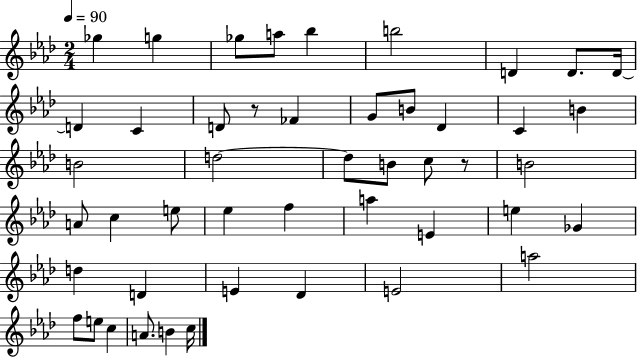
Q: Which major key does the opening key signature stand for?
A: Ab major